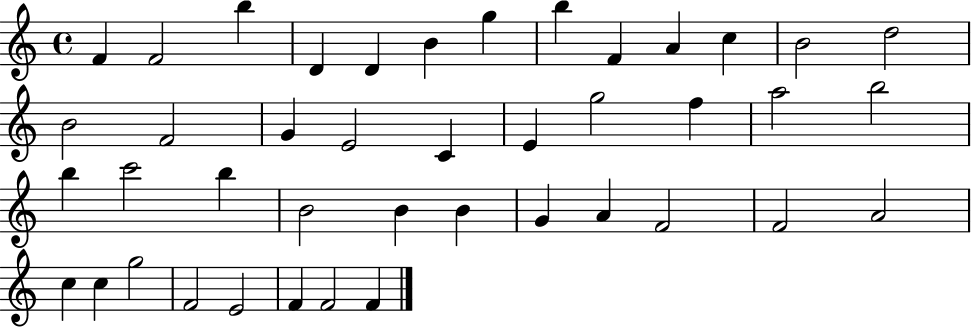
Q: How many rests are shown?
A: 0